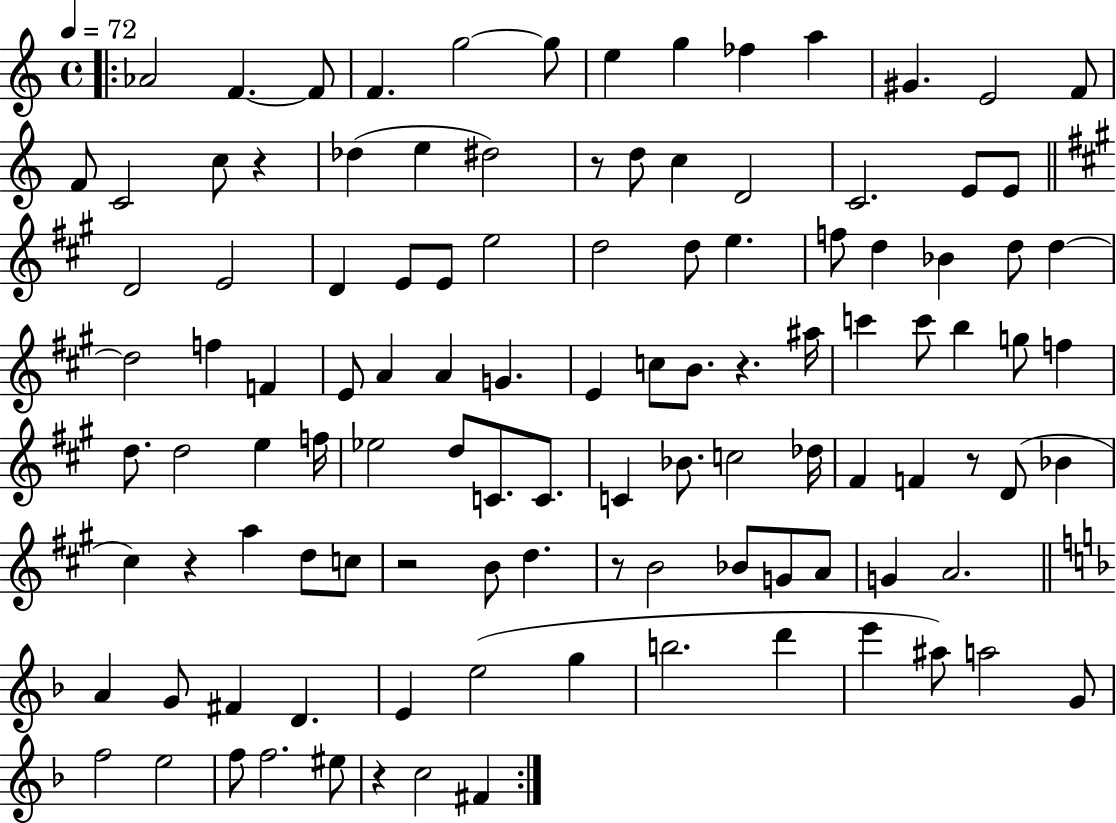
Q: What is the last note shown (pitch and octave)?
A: F#4